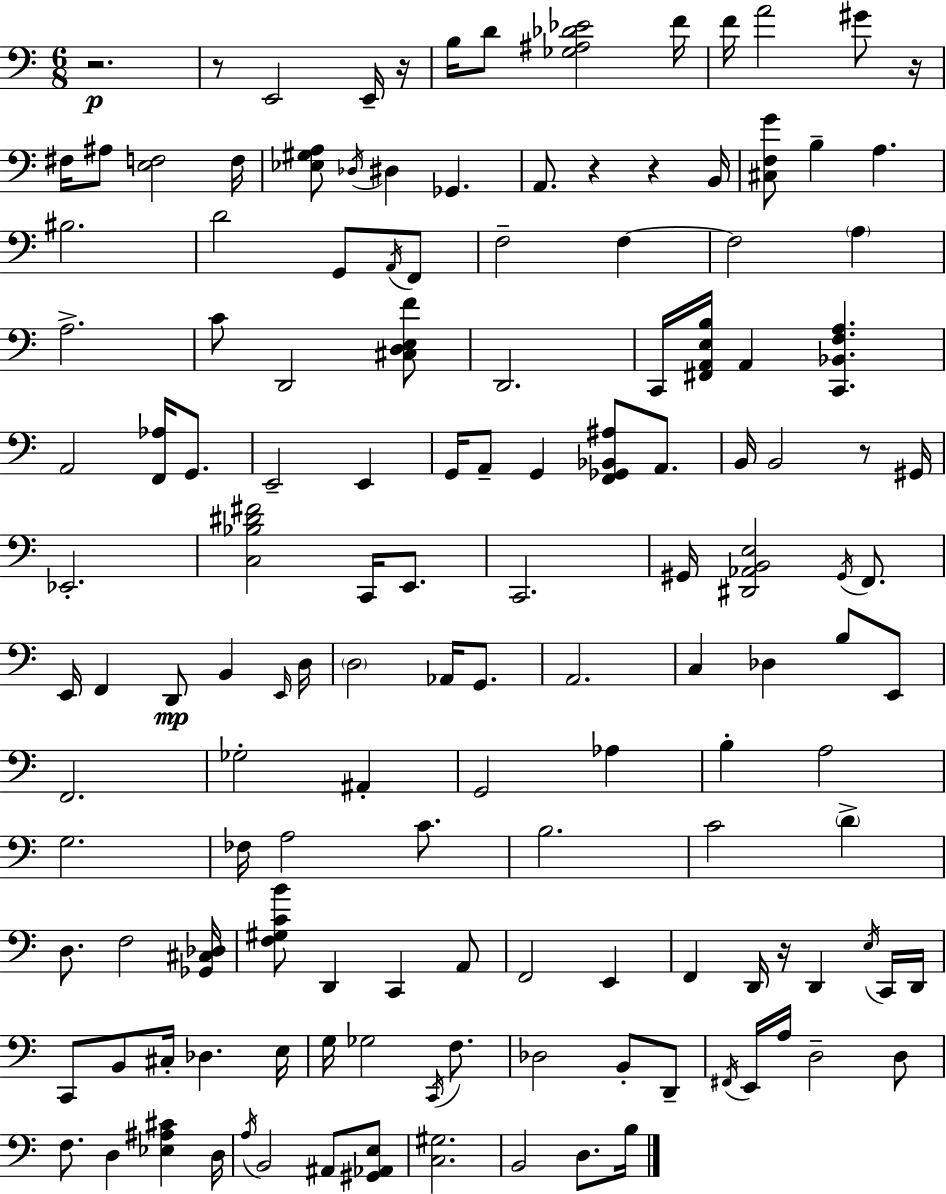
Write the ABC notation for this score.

X:1
T:
M:6/8
L:1/8
K:C clef=bass
!p!z6 | z E,,4 !tenuto!E,,/2 z/2 | B,/2 D [_G,^A,_D_E]4 F/2 | F/2 A4 ^G z/2 |
^F,/2 ^A, [E,=F,]4 =F,/2 | [_E,^G,A,] {/_D,/2} ^D,2 _G,,3 | A,,3/2 z2 z2 B,,/2 | [^C,F,G] !tenuto!B,2 A,3 |
^B,6 | D4 G,, {/A,,/2} F,, | !tenuto!F,4 F,2- | F,4 A,2 |
!accent!A,6 | C D,,4 [^C,D,E,F] | D,,6 | C,,/2 [^F,,A,,E,B,]/2 A,,2 [C,,_B,,=F,A,]3 |
A,,4 [F,,_A,]/2 G,,3/2 | !tenuto!E,,4 E,,2 | G,,/2 !tenuto!A,, G,,2 [F,,_G,,_B,,^A,] =A,,3/2 | B,,/2 B,,4 z ^G,,/2 |
._E,,6 | [C,_B,^D^F]4 C,,/2 E,,3/2 | C,,6 | ^G,,/2 [^D,,_A,,B,,E,]4 {/^G,,/2} F,,3/2 |
E,,/2 F,,2 !mp!D,, B,,2 {E,,/2} D,/2 | D,4 _A,,/2 G,,3/2 | A,,6 | C,2 _D,2 B, E,, |
F,,6 | ._G,4 .^A,,2 | G,,4 _A,2 | .B,2 A,4 |
G,6 | _F,/2 A,4 C3/2 | B,6 | C4 !accent!D2 |
D,3/2 F,4 [_G,,^C,_D,]/2 | [F,^G,CB] D,,2 C,,2 A,, | F,,4 E,,2 | F,,2 D,,/2 z/2 D,,2 {/E,/2} C,,/2 D,,/2 |
C,, B,, .^C,/2 _D,3 E,/2 | G,/2 _G,4 {/C,,/2} F,3/2 | _D,4 .B,, !tenuto!=D,, | {/^F,,/2} E,,/2 A,/2 !tenuto!D,4 D, |
F,3/2 D,2 [_E,^A,^C]2 D,/2 | {/A,/2} B,,4 ^A,, [^G,,_A,,E,] | [C,^G,]6 | B,,4 D,3/2 B,/2 |]